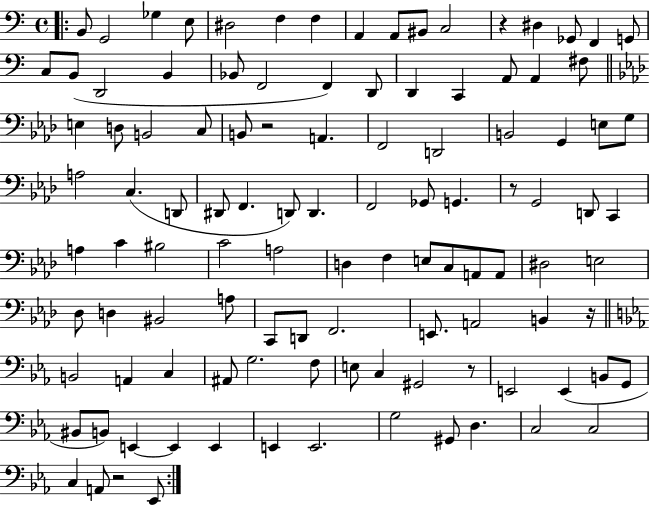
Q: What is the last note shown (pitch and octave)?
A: Eb2